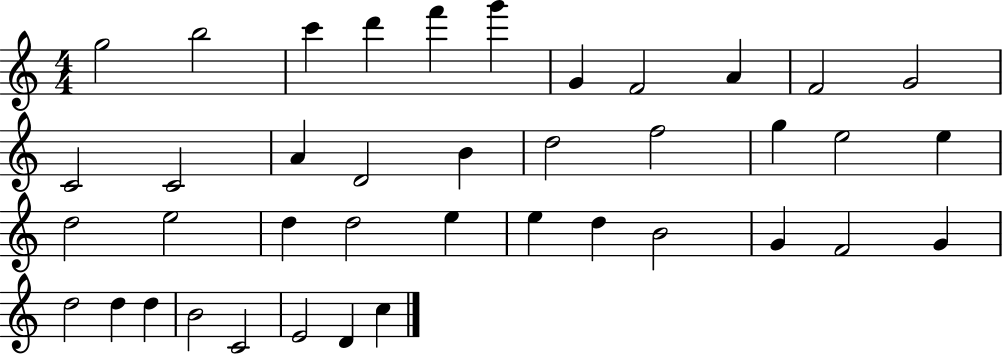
G5/h B5/h C6/q D6/q F6/q G6/q G4/q F4/h A4/q F4/h G4/h C4/h C4/h A4/q D4/h B4/q D5/h F5/h G5/q E5/h E5/q D5/h E5/h D5/q D5/h E5/q E5/q D5/q B4/h G4/q F4/h G4/q D5/h D5/q D5/q B4/h C4/h E4/h D4/q C5/q